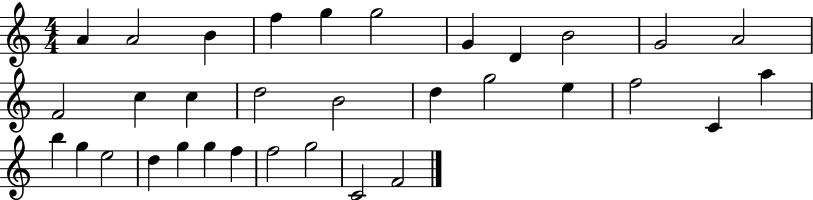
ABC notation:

X:1
T:
M:4/4
L:1/8
K:C
A2 A4 B2 | f2 g2 g4 | G2 D2 B4 | G4 A4 |
F4 c2 c2 | d4 B4 | d2 g4 e2 | f4 C2 a2 |
b2 g2 e4 | d2 g2 g2 f2 | f4 g4 | C4 F4 |]